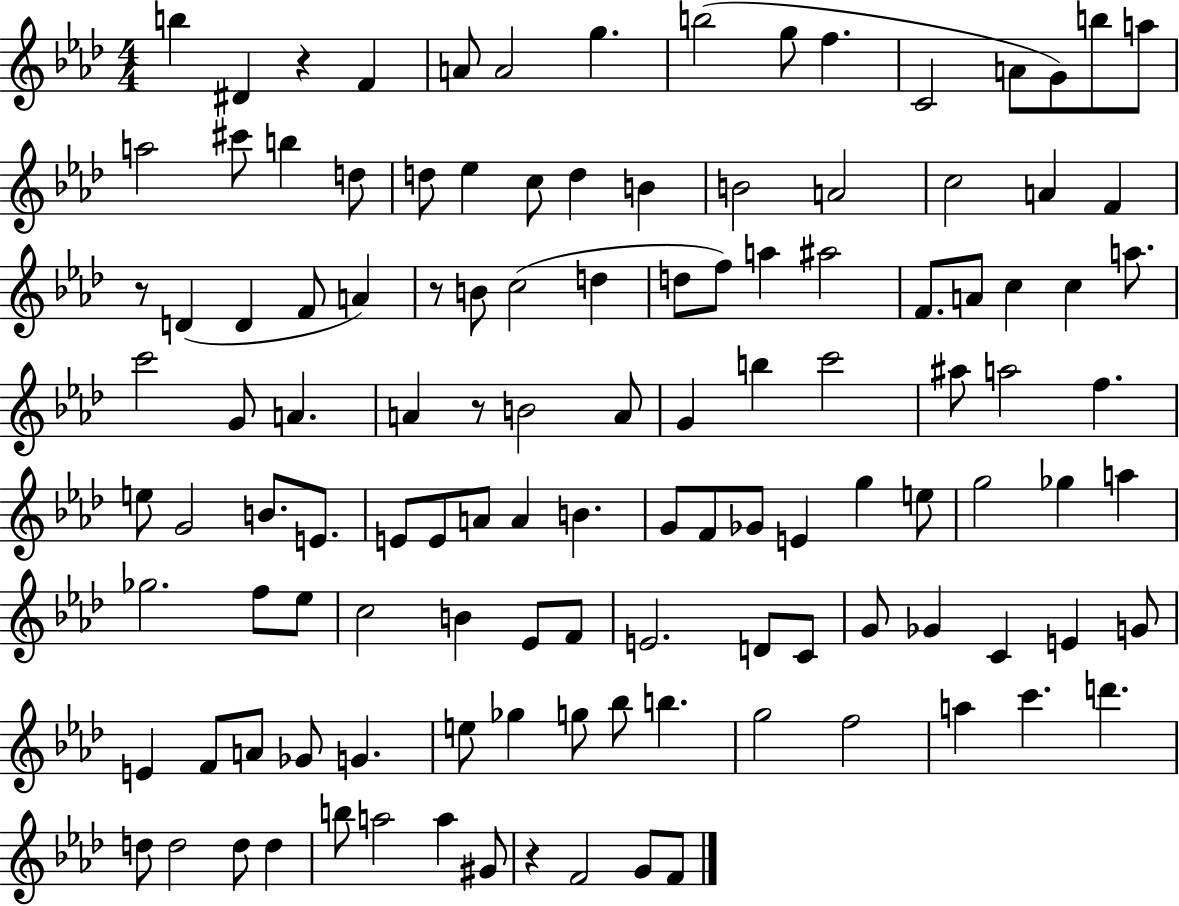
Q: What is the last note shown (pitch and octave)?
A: F4